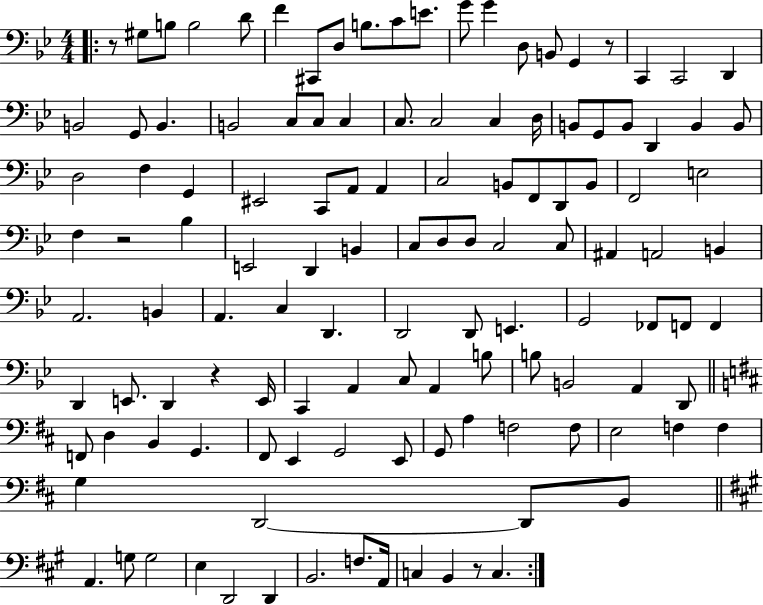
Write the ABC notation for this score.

X:1
T:
M:4/4
L:1/8
K:Bb clef=bass
|: z ^G, =B, =B,4 D | F2 ^C,, D, =B,3/2 =C =E3/2 | G G2 D, =B,, G,,2 z | C,,2 C,,4 D,,2 |
=B,,4 G,, =B,,3 | =B,,4 C, C, C,2 | C,3/2 C,4 C,2 D,/2 | =B,, G,, =B,, D,,2 =B,,2 =B,, |
D,4 F,2 G,,2 | ^E,,4 C,, A,, A,,2 | C,4 =B,, F,, D,, =B,, | F,,4 =E,4 |
F,2 z4 B,2 | =E,,4 D,,2 =B,,2 | C, D, D, C,4 C, | ^A,,2 =A,,4 =B,,2 |
A,,6 =B,,2 | A,,3 C,2 D,,3 | D,,4 D,, =E,,3 | G,,4 _F,, =F,, =F,,2 |
D,,2 =E,,3/2 D,,2 z2 =E,,/2 | C,,2 A,,2 C, A,,2 =B, | =B, =B,,4 A,,2 D,, ||
K:D clef=bass
=F,, D,2 B,,2 G,,3 | F,, E,,2 G,,4 E,, | G,, A,2 =F,4 =F, | E,4 =F,2 =F,2 |
G,2 D,,4- D,, B,, ||
K:A clef=bass
A,,3 =G, =G,4 | E,2 D,,4 D,,2 | B,,6 =F,3/2 A,,/2 | =C,2 B,,2 z =C,3 :|